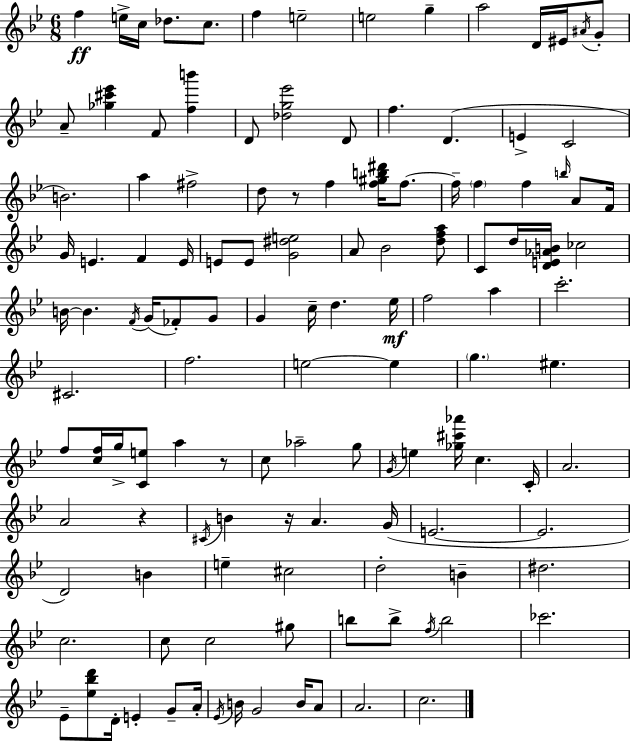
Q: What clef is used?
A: treble